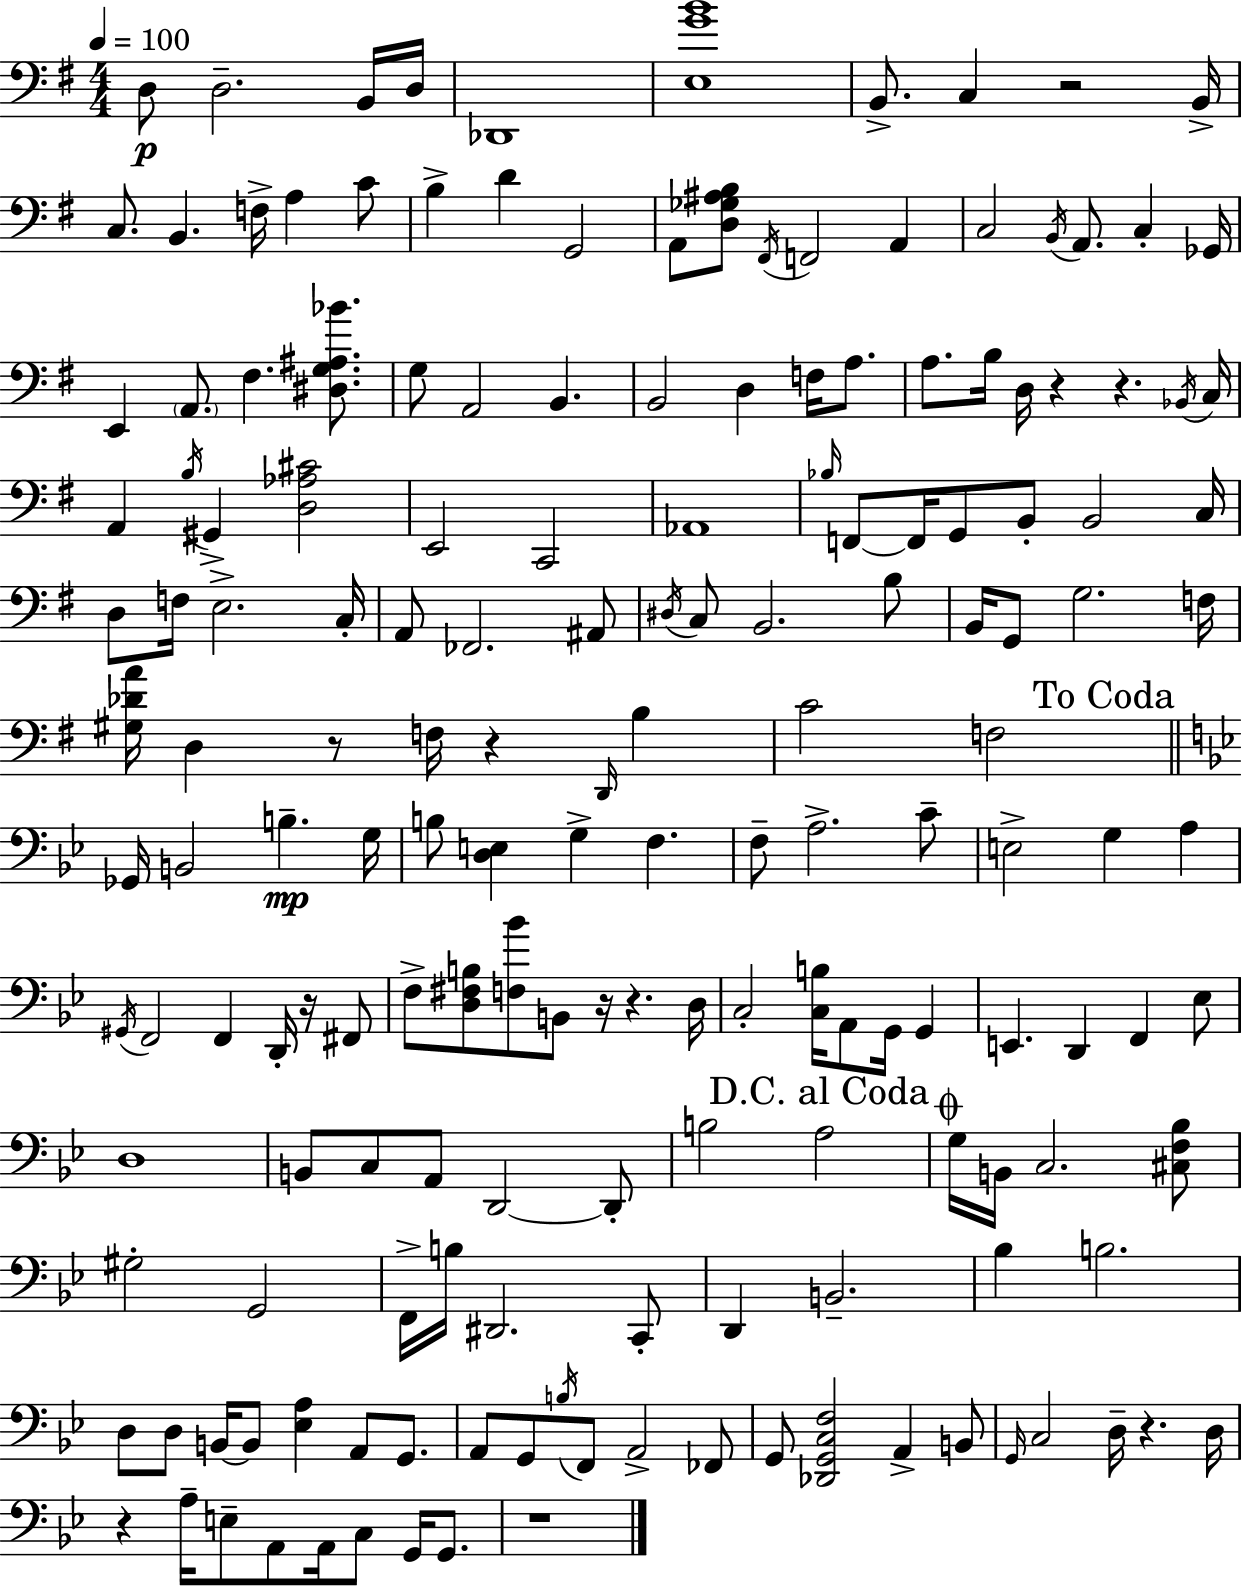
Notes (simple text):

D3/e D3/h. B2/s D3/s Db2/w [E3,G4,B4]/w B2/e. C3/q R/h B2/s C3/e. B2/q. F3/s A3/q C4/e B3/q D4/q G2/h A2/e [D3,Gb3,A#3,B3]/e {F#2/s} F2/h A2/q C3/h {B2/s} A2/e. C3/q Gb2/s E2/q A2/e. F#3/q. [D#3,G3,A#3,Bb4]/e. G3/e A2/h B2/q. B2/h D3/q F3/s A3/e. A3/e. B3/s D3/s R/q R/q. {Bb2/s} C3/s A2/q {B3/s} G#2/q [D3,Ab3,C#4]/h E2/h C2/h Ab2/w {Bb3/s} F2/e F2/s G2/e B2/e B2/h C3/s D3/e F3/s E3/h. C3/s A2/e Fb2/h. A#2/e {D#3/s} C3/e B2/h. B3/e B2/s G2/e G3/h. F3/s [G#3,Db4,A4]/s D3/q R/e F3/s R/q {D2/s} B3/q C4/h F3/h Gb2/s B2/h B3/q. G3/s B3/e [D3,E3]/q G3/q F3/q. F3/e A3/h. C4/e E3/h G3/q A3/q {G#2/s} F2/h F2/q D2/s R/s F#2/e F3/e [D3,F#3,B3]/e [F3,Bb4]/e B2/e R/s R/q. D3/s C3/h [C3,B3]/s A2/e G2/s G2/q E2/q. D2/q F2/q Eb3/e D3/w B2/e C3/e A2/e D2/h D2/e B3/h A3/h G3/s B2/s C3/h. [C#3,F3,Bb3]/e G#3/h G2/h F2/s B3/s D#2/h. C2/e D2/q B2/h. Bb3/q B3/h. D3/e D3/e B2/s B2/e [Eb3,A3]/q A2/e G2/e. A2/e G2/e {B3/s} F2/e A2/h Fb2/e G2/e [Db2,G2,C3,F3]/h A2/q B2/e {G2/s} C3/h D3/s R/q. D3/s R/q A3/s E3/e A2/e A2/s C3/e G2/s G2/e. R/w